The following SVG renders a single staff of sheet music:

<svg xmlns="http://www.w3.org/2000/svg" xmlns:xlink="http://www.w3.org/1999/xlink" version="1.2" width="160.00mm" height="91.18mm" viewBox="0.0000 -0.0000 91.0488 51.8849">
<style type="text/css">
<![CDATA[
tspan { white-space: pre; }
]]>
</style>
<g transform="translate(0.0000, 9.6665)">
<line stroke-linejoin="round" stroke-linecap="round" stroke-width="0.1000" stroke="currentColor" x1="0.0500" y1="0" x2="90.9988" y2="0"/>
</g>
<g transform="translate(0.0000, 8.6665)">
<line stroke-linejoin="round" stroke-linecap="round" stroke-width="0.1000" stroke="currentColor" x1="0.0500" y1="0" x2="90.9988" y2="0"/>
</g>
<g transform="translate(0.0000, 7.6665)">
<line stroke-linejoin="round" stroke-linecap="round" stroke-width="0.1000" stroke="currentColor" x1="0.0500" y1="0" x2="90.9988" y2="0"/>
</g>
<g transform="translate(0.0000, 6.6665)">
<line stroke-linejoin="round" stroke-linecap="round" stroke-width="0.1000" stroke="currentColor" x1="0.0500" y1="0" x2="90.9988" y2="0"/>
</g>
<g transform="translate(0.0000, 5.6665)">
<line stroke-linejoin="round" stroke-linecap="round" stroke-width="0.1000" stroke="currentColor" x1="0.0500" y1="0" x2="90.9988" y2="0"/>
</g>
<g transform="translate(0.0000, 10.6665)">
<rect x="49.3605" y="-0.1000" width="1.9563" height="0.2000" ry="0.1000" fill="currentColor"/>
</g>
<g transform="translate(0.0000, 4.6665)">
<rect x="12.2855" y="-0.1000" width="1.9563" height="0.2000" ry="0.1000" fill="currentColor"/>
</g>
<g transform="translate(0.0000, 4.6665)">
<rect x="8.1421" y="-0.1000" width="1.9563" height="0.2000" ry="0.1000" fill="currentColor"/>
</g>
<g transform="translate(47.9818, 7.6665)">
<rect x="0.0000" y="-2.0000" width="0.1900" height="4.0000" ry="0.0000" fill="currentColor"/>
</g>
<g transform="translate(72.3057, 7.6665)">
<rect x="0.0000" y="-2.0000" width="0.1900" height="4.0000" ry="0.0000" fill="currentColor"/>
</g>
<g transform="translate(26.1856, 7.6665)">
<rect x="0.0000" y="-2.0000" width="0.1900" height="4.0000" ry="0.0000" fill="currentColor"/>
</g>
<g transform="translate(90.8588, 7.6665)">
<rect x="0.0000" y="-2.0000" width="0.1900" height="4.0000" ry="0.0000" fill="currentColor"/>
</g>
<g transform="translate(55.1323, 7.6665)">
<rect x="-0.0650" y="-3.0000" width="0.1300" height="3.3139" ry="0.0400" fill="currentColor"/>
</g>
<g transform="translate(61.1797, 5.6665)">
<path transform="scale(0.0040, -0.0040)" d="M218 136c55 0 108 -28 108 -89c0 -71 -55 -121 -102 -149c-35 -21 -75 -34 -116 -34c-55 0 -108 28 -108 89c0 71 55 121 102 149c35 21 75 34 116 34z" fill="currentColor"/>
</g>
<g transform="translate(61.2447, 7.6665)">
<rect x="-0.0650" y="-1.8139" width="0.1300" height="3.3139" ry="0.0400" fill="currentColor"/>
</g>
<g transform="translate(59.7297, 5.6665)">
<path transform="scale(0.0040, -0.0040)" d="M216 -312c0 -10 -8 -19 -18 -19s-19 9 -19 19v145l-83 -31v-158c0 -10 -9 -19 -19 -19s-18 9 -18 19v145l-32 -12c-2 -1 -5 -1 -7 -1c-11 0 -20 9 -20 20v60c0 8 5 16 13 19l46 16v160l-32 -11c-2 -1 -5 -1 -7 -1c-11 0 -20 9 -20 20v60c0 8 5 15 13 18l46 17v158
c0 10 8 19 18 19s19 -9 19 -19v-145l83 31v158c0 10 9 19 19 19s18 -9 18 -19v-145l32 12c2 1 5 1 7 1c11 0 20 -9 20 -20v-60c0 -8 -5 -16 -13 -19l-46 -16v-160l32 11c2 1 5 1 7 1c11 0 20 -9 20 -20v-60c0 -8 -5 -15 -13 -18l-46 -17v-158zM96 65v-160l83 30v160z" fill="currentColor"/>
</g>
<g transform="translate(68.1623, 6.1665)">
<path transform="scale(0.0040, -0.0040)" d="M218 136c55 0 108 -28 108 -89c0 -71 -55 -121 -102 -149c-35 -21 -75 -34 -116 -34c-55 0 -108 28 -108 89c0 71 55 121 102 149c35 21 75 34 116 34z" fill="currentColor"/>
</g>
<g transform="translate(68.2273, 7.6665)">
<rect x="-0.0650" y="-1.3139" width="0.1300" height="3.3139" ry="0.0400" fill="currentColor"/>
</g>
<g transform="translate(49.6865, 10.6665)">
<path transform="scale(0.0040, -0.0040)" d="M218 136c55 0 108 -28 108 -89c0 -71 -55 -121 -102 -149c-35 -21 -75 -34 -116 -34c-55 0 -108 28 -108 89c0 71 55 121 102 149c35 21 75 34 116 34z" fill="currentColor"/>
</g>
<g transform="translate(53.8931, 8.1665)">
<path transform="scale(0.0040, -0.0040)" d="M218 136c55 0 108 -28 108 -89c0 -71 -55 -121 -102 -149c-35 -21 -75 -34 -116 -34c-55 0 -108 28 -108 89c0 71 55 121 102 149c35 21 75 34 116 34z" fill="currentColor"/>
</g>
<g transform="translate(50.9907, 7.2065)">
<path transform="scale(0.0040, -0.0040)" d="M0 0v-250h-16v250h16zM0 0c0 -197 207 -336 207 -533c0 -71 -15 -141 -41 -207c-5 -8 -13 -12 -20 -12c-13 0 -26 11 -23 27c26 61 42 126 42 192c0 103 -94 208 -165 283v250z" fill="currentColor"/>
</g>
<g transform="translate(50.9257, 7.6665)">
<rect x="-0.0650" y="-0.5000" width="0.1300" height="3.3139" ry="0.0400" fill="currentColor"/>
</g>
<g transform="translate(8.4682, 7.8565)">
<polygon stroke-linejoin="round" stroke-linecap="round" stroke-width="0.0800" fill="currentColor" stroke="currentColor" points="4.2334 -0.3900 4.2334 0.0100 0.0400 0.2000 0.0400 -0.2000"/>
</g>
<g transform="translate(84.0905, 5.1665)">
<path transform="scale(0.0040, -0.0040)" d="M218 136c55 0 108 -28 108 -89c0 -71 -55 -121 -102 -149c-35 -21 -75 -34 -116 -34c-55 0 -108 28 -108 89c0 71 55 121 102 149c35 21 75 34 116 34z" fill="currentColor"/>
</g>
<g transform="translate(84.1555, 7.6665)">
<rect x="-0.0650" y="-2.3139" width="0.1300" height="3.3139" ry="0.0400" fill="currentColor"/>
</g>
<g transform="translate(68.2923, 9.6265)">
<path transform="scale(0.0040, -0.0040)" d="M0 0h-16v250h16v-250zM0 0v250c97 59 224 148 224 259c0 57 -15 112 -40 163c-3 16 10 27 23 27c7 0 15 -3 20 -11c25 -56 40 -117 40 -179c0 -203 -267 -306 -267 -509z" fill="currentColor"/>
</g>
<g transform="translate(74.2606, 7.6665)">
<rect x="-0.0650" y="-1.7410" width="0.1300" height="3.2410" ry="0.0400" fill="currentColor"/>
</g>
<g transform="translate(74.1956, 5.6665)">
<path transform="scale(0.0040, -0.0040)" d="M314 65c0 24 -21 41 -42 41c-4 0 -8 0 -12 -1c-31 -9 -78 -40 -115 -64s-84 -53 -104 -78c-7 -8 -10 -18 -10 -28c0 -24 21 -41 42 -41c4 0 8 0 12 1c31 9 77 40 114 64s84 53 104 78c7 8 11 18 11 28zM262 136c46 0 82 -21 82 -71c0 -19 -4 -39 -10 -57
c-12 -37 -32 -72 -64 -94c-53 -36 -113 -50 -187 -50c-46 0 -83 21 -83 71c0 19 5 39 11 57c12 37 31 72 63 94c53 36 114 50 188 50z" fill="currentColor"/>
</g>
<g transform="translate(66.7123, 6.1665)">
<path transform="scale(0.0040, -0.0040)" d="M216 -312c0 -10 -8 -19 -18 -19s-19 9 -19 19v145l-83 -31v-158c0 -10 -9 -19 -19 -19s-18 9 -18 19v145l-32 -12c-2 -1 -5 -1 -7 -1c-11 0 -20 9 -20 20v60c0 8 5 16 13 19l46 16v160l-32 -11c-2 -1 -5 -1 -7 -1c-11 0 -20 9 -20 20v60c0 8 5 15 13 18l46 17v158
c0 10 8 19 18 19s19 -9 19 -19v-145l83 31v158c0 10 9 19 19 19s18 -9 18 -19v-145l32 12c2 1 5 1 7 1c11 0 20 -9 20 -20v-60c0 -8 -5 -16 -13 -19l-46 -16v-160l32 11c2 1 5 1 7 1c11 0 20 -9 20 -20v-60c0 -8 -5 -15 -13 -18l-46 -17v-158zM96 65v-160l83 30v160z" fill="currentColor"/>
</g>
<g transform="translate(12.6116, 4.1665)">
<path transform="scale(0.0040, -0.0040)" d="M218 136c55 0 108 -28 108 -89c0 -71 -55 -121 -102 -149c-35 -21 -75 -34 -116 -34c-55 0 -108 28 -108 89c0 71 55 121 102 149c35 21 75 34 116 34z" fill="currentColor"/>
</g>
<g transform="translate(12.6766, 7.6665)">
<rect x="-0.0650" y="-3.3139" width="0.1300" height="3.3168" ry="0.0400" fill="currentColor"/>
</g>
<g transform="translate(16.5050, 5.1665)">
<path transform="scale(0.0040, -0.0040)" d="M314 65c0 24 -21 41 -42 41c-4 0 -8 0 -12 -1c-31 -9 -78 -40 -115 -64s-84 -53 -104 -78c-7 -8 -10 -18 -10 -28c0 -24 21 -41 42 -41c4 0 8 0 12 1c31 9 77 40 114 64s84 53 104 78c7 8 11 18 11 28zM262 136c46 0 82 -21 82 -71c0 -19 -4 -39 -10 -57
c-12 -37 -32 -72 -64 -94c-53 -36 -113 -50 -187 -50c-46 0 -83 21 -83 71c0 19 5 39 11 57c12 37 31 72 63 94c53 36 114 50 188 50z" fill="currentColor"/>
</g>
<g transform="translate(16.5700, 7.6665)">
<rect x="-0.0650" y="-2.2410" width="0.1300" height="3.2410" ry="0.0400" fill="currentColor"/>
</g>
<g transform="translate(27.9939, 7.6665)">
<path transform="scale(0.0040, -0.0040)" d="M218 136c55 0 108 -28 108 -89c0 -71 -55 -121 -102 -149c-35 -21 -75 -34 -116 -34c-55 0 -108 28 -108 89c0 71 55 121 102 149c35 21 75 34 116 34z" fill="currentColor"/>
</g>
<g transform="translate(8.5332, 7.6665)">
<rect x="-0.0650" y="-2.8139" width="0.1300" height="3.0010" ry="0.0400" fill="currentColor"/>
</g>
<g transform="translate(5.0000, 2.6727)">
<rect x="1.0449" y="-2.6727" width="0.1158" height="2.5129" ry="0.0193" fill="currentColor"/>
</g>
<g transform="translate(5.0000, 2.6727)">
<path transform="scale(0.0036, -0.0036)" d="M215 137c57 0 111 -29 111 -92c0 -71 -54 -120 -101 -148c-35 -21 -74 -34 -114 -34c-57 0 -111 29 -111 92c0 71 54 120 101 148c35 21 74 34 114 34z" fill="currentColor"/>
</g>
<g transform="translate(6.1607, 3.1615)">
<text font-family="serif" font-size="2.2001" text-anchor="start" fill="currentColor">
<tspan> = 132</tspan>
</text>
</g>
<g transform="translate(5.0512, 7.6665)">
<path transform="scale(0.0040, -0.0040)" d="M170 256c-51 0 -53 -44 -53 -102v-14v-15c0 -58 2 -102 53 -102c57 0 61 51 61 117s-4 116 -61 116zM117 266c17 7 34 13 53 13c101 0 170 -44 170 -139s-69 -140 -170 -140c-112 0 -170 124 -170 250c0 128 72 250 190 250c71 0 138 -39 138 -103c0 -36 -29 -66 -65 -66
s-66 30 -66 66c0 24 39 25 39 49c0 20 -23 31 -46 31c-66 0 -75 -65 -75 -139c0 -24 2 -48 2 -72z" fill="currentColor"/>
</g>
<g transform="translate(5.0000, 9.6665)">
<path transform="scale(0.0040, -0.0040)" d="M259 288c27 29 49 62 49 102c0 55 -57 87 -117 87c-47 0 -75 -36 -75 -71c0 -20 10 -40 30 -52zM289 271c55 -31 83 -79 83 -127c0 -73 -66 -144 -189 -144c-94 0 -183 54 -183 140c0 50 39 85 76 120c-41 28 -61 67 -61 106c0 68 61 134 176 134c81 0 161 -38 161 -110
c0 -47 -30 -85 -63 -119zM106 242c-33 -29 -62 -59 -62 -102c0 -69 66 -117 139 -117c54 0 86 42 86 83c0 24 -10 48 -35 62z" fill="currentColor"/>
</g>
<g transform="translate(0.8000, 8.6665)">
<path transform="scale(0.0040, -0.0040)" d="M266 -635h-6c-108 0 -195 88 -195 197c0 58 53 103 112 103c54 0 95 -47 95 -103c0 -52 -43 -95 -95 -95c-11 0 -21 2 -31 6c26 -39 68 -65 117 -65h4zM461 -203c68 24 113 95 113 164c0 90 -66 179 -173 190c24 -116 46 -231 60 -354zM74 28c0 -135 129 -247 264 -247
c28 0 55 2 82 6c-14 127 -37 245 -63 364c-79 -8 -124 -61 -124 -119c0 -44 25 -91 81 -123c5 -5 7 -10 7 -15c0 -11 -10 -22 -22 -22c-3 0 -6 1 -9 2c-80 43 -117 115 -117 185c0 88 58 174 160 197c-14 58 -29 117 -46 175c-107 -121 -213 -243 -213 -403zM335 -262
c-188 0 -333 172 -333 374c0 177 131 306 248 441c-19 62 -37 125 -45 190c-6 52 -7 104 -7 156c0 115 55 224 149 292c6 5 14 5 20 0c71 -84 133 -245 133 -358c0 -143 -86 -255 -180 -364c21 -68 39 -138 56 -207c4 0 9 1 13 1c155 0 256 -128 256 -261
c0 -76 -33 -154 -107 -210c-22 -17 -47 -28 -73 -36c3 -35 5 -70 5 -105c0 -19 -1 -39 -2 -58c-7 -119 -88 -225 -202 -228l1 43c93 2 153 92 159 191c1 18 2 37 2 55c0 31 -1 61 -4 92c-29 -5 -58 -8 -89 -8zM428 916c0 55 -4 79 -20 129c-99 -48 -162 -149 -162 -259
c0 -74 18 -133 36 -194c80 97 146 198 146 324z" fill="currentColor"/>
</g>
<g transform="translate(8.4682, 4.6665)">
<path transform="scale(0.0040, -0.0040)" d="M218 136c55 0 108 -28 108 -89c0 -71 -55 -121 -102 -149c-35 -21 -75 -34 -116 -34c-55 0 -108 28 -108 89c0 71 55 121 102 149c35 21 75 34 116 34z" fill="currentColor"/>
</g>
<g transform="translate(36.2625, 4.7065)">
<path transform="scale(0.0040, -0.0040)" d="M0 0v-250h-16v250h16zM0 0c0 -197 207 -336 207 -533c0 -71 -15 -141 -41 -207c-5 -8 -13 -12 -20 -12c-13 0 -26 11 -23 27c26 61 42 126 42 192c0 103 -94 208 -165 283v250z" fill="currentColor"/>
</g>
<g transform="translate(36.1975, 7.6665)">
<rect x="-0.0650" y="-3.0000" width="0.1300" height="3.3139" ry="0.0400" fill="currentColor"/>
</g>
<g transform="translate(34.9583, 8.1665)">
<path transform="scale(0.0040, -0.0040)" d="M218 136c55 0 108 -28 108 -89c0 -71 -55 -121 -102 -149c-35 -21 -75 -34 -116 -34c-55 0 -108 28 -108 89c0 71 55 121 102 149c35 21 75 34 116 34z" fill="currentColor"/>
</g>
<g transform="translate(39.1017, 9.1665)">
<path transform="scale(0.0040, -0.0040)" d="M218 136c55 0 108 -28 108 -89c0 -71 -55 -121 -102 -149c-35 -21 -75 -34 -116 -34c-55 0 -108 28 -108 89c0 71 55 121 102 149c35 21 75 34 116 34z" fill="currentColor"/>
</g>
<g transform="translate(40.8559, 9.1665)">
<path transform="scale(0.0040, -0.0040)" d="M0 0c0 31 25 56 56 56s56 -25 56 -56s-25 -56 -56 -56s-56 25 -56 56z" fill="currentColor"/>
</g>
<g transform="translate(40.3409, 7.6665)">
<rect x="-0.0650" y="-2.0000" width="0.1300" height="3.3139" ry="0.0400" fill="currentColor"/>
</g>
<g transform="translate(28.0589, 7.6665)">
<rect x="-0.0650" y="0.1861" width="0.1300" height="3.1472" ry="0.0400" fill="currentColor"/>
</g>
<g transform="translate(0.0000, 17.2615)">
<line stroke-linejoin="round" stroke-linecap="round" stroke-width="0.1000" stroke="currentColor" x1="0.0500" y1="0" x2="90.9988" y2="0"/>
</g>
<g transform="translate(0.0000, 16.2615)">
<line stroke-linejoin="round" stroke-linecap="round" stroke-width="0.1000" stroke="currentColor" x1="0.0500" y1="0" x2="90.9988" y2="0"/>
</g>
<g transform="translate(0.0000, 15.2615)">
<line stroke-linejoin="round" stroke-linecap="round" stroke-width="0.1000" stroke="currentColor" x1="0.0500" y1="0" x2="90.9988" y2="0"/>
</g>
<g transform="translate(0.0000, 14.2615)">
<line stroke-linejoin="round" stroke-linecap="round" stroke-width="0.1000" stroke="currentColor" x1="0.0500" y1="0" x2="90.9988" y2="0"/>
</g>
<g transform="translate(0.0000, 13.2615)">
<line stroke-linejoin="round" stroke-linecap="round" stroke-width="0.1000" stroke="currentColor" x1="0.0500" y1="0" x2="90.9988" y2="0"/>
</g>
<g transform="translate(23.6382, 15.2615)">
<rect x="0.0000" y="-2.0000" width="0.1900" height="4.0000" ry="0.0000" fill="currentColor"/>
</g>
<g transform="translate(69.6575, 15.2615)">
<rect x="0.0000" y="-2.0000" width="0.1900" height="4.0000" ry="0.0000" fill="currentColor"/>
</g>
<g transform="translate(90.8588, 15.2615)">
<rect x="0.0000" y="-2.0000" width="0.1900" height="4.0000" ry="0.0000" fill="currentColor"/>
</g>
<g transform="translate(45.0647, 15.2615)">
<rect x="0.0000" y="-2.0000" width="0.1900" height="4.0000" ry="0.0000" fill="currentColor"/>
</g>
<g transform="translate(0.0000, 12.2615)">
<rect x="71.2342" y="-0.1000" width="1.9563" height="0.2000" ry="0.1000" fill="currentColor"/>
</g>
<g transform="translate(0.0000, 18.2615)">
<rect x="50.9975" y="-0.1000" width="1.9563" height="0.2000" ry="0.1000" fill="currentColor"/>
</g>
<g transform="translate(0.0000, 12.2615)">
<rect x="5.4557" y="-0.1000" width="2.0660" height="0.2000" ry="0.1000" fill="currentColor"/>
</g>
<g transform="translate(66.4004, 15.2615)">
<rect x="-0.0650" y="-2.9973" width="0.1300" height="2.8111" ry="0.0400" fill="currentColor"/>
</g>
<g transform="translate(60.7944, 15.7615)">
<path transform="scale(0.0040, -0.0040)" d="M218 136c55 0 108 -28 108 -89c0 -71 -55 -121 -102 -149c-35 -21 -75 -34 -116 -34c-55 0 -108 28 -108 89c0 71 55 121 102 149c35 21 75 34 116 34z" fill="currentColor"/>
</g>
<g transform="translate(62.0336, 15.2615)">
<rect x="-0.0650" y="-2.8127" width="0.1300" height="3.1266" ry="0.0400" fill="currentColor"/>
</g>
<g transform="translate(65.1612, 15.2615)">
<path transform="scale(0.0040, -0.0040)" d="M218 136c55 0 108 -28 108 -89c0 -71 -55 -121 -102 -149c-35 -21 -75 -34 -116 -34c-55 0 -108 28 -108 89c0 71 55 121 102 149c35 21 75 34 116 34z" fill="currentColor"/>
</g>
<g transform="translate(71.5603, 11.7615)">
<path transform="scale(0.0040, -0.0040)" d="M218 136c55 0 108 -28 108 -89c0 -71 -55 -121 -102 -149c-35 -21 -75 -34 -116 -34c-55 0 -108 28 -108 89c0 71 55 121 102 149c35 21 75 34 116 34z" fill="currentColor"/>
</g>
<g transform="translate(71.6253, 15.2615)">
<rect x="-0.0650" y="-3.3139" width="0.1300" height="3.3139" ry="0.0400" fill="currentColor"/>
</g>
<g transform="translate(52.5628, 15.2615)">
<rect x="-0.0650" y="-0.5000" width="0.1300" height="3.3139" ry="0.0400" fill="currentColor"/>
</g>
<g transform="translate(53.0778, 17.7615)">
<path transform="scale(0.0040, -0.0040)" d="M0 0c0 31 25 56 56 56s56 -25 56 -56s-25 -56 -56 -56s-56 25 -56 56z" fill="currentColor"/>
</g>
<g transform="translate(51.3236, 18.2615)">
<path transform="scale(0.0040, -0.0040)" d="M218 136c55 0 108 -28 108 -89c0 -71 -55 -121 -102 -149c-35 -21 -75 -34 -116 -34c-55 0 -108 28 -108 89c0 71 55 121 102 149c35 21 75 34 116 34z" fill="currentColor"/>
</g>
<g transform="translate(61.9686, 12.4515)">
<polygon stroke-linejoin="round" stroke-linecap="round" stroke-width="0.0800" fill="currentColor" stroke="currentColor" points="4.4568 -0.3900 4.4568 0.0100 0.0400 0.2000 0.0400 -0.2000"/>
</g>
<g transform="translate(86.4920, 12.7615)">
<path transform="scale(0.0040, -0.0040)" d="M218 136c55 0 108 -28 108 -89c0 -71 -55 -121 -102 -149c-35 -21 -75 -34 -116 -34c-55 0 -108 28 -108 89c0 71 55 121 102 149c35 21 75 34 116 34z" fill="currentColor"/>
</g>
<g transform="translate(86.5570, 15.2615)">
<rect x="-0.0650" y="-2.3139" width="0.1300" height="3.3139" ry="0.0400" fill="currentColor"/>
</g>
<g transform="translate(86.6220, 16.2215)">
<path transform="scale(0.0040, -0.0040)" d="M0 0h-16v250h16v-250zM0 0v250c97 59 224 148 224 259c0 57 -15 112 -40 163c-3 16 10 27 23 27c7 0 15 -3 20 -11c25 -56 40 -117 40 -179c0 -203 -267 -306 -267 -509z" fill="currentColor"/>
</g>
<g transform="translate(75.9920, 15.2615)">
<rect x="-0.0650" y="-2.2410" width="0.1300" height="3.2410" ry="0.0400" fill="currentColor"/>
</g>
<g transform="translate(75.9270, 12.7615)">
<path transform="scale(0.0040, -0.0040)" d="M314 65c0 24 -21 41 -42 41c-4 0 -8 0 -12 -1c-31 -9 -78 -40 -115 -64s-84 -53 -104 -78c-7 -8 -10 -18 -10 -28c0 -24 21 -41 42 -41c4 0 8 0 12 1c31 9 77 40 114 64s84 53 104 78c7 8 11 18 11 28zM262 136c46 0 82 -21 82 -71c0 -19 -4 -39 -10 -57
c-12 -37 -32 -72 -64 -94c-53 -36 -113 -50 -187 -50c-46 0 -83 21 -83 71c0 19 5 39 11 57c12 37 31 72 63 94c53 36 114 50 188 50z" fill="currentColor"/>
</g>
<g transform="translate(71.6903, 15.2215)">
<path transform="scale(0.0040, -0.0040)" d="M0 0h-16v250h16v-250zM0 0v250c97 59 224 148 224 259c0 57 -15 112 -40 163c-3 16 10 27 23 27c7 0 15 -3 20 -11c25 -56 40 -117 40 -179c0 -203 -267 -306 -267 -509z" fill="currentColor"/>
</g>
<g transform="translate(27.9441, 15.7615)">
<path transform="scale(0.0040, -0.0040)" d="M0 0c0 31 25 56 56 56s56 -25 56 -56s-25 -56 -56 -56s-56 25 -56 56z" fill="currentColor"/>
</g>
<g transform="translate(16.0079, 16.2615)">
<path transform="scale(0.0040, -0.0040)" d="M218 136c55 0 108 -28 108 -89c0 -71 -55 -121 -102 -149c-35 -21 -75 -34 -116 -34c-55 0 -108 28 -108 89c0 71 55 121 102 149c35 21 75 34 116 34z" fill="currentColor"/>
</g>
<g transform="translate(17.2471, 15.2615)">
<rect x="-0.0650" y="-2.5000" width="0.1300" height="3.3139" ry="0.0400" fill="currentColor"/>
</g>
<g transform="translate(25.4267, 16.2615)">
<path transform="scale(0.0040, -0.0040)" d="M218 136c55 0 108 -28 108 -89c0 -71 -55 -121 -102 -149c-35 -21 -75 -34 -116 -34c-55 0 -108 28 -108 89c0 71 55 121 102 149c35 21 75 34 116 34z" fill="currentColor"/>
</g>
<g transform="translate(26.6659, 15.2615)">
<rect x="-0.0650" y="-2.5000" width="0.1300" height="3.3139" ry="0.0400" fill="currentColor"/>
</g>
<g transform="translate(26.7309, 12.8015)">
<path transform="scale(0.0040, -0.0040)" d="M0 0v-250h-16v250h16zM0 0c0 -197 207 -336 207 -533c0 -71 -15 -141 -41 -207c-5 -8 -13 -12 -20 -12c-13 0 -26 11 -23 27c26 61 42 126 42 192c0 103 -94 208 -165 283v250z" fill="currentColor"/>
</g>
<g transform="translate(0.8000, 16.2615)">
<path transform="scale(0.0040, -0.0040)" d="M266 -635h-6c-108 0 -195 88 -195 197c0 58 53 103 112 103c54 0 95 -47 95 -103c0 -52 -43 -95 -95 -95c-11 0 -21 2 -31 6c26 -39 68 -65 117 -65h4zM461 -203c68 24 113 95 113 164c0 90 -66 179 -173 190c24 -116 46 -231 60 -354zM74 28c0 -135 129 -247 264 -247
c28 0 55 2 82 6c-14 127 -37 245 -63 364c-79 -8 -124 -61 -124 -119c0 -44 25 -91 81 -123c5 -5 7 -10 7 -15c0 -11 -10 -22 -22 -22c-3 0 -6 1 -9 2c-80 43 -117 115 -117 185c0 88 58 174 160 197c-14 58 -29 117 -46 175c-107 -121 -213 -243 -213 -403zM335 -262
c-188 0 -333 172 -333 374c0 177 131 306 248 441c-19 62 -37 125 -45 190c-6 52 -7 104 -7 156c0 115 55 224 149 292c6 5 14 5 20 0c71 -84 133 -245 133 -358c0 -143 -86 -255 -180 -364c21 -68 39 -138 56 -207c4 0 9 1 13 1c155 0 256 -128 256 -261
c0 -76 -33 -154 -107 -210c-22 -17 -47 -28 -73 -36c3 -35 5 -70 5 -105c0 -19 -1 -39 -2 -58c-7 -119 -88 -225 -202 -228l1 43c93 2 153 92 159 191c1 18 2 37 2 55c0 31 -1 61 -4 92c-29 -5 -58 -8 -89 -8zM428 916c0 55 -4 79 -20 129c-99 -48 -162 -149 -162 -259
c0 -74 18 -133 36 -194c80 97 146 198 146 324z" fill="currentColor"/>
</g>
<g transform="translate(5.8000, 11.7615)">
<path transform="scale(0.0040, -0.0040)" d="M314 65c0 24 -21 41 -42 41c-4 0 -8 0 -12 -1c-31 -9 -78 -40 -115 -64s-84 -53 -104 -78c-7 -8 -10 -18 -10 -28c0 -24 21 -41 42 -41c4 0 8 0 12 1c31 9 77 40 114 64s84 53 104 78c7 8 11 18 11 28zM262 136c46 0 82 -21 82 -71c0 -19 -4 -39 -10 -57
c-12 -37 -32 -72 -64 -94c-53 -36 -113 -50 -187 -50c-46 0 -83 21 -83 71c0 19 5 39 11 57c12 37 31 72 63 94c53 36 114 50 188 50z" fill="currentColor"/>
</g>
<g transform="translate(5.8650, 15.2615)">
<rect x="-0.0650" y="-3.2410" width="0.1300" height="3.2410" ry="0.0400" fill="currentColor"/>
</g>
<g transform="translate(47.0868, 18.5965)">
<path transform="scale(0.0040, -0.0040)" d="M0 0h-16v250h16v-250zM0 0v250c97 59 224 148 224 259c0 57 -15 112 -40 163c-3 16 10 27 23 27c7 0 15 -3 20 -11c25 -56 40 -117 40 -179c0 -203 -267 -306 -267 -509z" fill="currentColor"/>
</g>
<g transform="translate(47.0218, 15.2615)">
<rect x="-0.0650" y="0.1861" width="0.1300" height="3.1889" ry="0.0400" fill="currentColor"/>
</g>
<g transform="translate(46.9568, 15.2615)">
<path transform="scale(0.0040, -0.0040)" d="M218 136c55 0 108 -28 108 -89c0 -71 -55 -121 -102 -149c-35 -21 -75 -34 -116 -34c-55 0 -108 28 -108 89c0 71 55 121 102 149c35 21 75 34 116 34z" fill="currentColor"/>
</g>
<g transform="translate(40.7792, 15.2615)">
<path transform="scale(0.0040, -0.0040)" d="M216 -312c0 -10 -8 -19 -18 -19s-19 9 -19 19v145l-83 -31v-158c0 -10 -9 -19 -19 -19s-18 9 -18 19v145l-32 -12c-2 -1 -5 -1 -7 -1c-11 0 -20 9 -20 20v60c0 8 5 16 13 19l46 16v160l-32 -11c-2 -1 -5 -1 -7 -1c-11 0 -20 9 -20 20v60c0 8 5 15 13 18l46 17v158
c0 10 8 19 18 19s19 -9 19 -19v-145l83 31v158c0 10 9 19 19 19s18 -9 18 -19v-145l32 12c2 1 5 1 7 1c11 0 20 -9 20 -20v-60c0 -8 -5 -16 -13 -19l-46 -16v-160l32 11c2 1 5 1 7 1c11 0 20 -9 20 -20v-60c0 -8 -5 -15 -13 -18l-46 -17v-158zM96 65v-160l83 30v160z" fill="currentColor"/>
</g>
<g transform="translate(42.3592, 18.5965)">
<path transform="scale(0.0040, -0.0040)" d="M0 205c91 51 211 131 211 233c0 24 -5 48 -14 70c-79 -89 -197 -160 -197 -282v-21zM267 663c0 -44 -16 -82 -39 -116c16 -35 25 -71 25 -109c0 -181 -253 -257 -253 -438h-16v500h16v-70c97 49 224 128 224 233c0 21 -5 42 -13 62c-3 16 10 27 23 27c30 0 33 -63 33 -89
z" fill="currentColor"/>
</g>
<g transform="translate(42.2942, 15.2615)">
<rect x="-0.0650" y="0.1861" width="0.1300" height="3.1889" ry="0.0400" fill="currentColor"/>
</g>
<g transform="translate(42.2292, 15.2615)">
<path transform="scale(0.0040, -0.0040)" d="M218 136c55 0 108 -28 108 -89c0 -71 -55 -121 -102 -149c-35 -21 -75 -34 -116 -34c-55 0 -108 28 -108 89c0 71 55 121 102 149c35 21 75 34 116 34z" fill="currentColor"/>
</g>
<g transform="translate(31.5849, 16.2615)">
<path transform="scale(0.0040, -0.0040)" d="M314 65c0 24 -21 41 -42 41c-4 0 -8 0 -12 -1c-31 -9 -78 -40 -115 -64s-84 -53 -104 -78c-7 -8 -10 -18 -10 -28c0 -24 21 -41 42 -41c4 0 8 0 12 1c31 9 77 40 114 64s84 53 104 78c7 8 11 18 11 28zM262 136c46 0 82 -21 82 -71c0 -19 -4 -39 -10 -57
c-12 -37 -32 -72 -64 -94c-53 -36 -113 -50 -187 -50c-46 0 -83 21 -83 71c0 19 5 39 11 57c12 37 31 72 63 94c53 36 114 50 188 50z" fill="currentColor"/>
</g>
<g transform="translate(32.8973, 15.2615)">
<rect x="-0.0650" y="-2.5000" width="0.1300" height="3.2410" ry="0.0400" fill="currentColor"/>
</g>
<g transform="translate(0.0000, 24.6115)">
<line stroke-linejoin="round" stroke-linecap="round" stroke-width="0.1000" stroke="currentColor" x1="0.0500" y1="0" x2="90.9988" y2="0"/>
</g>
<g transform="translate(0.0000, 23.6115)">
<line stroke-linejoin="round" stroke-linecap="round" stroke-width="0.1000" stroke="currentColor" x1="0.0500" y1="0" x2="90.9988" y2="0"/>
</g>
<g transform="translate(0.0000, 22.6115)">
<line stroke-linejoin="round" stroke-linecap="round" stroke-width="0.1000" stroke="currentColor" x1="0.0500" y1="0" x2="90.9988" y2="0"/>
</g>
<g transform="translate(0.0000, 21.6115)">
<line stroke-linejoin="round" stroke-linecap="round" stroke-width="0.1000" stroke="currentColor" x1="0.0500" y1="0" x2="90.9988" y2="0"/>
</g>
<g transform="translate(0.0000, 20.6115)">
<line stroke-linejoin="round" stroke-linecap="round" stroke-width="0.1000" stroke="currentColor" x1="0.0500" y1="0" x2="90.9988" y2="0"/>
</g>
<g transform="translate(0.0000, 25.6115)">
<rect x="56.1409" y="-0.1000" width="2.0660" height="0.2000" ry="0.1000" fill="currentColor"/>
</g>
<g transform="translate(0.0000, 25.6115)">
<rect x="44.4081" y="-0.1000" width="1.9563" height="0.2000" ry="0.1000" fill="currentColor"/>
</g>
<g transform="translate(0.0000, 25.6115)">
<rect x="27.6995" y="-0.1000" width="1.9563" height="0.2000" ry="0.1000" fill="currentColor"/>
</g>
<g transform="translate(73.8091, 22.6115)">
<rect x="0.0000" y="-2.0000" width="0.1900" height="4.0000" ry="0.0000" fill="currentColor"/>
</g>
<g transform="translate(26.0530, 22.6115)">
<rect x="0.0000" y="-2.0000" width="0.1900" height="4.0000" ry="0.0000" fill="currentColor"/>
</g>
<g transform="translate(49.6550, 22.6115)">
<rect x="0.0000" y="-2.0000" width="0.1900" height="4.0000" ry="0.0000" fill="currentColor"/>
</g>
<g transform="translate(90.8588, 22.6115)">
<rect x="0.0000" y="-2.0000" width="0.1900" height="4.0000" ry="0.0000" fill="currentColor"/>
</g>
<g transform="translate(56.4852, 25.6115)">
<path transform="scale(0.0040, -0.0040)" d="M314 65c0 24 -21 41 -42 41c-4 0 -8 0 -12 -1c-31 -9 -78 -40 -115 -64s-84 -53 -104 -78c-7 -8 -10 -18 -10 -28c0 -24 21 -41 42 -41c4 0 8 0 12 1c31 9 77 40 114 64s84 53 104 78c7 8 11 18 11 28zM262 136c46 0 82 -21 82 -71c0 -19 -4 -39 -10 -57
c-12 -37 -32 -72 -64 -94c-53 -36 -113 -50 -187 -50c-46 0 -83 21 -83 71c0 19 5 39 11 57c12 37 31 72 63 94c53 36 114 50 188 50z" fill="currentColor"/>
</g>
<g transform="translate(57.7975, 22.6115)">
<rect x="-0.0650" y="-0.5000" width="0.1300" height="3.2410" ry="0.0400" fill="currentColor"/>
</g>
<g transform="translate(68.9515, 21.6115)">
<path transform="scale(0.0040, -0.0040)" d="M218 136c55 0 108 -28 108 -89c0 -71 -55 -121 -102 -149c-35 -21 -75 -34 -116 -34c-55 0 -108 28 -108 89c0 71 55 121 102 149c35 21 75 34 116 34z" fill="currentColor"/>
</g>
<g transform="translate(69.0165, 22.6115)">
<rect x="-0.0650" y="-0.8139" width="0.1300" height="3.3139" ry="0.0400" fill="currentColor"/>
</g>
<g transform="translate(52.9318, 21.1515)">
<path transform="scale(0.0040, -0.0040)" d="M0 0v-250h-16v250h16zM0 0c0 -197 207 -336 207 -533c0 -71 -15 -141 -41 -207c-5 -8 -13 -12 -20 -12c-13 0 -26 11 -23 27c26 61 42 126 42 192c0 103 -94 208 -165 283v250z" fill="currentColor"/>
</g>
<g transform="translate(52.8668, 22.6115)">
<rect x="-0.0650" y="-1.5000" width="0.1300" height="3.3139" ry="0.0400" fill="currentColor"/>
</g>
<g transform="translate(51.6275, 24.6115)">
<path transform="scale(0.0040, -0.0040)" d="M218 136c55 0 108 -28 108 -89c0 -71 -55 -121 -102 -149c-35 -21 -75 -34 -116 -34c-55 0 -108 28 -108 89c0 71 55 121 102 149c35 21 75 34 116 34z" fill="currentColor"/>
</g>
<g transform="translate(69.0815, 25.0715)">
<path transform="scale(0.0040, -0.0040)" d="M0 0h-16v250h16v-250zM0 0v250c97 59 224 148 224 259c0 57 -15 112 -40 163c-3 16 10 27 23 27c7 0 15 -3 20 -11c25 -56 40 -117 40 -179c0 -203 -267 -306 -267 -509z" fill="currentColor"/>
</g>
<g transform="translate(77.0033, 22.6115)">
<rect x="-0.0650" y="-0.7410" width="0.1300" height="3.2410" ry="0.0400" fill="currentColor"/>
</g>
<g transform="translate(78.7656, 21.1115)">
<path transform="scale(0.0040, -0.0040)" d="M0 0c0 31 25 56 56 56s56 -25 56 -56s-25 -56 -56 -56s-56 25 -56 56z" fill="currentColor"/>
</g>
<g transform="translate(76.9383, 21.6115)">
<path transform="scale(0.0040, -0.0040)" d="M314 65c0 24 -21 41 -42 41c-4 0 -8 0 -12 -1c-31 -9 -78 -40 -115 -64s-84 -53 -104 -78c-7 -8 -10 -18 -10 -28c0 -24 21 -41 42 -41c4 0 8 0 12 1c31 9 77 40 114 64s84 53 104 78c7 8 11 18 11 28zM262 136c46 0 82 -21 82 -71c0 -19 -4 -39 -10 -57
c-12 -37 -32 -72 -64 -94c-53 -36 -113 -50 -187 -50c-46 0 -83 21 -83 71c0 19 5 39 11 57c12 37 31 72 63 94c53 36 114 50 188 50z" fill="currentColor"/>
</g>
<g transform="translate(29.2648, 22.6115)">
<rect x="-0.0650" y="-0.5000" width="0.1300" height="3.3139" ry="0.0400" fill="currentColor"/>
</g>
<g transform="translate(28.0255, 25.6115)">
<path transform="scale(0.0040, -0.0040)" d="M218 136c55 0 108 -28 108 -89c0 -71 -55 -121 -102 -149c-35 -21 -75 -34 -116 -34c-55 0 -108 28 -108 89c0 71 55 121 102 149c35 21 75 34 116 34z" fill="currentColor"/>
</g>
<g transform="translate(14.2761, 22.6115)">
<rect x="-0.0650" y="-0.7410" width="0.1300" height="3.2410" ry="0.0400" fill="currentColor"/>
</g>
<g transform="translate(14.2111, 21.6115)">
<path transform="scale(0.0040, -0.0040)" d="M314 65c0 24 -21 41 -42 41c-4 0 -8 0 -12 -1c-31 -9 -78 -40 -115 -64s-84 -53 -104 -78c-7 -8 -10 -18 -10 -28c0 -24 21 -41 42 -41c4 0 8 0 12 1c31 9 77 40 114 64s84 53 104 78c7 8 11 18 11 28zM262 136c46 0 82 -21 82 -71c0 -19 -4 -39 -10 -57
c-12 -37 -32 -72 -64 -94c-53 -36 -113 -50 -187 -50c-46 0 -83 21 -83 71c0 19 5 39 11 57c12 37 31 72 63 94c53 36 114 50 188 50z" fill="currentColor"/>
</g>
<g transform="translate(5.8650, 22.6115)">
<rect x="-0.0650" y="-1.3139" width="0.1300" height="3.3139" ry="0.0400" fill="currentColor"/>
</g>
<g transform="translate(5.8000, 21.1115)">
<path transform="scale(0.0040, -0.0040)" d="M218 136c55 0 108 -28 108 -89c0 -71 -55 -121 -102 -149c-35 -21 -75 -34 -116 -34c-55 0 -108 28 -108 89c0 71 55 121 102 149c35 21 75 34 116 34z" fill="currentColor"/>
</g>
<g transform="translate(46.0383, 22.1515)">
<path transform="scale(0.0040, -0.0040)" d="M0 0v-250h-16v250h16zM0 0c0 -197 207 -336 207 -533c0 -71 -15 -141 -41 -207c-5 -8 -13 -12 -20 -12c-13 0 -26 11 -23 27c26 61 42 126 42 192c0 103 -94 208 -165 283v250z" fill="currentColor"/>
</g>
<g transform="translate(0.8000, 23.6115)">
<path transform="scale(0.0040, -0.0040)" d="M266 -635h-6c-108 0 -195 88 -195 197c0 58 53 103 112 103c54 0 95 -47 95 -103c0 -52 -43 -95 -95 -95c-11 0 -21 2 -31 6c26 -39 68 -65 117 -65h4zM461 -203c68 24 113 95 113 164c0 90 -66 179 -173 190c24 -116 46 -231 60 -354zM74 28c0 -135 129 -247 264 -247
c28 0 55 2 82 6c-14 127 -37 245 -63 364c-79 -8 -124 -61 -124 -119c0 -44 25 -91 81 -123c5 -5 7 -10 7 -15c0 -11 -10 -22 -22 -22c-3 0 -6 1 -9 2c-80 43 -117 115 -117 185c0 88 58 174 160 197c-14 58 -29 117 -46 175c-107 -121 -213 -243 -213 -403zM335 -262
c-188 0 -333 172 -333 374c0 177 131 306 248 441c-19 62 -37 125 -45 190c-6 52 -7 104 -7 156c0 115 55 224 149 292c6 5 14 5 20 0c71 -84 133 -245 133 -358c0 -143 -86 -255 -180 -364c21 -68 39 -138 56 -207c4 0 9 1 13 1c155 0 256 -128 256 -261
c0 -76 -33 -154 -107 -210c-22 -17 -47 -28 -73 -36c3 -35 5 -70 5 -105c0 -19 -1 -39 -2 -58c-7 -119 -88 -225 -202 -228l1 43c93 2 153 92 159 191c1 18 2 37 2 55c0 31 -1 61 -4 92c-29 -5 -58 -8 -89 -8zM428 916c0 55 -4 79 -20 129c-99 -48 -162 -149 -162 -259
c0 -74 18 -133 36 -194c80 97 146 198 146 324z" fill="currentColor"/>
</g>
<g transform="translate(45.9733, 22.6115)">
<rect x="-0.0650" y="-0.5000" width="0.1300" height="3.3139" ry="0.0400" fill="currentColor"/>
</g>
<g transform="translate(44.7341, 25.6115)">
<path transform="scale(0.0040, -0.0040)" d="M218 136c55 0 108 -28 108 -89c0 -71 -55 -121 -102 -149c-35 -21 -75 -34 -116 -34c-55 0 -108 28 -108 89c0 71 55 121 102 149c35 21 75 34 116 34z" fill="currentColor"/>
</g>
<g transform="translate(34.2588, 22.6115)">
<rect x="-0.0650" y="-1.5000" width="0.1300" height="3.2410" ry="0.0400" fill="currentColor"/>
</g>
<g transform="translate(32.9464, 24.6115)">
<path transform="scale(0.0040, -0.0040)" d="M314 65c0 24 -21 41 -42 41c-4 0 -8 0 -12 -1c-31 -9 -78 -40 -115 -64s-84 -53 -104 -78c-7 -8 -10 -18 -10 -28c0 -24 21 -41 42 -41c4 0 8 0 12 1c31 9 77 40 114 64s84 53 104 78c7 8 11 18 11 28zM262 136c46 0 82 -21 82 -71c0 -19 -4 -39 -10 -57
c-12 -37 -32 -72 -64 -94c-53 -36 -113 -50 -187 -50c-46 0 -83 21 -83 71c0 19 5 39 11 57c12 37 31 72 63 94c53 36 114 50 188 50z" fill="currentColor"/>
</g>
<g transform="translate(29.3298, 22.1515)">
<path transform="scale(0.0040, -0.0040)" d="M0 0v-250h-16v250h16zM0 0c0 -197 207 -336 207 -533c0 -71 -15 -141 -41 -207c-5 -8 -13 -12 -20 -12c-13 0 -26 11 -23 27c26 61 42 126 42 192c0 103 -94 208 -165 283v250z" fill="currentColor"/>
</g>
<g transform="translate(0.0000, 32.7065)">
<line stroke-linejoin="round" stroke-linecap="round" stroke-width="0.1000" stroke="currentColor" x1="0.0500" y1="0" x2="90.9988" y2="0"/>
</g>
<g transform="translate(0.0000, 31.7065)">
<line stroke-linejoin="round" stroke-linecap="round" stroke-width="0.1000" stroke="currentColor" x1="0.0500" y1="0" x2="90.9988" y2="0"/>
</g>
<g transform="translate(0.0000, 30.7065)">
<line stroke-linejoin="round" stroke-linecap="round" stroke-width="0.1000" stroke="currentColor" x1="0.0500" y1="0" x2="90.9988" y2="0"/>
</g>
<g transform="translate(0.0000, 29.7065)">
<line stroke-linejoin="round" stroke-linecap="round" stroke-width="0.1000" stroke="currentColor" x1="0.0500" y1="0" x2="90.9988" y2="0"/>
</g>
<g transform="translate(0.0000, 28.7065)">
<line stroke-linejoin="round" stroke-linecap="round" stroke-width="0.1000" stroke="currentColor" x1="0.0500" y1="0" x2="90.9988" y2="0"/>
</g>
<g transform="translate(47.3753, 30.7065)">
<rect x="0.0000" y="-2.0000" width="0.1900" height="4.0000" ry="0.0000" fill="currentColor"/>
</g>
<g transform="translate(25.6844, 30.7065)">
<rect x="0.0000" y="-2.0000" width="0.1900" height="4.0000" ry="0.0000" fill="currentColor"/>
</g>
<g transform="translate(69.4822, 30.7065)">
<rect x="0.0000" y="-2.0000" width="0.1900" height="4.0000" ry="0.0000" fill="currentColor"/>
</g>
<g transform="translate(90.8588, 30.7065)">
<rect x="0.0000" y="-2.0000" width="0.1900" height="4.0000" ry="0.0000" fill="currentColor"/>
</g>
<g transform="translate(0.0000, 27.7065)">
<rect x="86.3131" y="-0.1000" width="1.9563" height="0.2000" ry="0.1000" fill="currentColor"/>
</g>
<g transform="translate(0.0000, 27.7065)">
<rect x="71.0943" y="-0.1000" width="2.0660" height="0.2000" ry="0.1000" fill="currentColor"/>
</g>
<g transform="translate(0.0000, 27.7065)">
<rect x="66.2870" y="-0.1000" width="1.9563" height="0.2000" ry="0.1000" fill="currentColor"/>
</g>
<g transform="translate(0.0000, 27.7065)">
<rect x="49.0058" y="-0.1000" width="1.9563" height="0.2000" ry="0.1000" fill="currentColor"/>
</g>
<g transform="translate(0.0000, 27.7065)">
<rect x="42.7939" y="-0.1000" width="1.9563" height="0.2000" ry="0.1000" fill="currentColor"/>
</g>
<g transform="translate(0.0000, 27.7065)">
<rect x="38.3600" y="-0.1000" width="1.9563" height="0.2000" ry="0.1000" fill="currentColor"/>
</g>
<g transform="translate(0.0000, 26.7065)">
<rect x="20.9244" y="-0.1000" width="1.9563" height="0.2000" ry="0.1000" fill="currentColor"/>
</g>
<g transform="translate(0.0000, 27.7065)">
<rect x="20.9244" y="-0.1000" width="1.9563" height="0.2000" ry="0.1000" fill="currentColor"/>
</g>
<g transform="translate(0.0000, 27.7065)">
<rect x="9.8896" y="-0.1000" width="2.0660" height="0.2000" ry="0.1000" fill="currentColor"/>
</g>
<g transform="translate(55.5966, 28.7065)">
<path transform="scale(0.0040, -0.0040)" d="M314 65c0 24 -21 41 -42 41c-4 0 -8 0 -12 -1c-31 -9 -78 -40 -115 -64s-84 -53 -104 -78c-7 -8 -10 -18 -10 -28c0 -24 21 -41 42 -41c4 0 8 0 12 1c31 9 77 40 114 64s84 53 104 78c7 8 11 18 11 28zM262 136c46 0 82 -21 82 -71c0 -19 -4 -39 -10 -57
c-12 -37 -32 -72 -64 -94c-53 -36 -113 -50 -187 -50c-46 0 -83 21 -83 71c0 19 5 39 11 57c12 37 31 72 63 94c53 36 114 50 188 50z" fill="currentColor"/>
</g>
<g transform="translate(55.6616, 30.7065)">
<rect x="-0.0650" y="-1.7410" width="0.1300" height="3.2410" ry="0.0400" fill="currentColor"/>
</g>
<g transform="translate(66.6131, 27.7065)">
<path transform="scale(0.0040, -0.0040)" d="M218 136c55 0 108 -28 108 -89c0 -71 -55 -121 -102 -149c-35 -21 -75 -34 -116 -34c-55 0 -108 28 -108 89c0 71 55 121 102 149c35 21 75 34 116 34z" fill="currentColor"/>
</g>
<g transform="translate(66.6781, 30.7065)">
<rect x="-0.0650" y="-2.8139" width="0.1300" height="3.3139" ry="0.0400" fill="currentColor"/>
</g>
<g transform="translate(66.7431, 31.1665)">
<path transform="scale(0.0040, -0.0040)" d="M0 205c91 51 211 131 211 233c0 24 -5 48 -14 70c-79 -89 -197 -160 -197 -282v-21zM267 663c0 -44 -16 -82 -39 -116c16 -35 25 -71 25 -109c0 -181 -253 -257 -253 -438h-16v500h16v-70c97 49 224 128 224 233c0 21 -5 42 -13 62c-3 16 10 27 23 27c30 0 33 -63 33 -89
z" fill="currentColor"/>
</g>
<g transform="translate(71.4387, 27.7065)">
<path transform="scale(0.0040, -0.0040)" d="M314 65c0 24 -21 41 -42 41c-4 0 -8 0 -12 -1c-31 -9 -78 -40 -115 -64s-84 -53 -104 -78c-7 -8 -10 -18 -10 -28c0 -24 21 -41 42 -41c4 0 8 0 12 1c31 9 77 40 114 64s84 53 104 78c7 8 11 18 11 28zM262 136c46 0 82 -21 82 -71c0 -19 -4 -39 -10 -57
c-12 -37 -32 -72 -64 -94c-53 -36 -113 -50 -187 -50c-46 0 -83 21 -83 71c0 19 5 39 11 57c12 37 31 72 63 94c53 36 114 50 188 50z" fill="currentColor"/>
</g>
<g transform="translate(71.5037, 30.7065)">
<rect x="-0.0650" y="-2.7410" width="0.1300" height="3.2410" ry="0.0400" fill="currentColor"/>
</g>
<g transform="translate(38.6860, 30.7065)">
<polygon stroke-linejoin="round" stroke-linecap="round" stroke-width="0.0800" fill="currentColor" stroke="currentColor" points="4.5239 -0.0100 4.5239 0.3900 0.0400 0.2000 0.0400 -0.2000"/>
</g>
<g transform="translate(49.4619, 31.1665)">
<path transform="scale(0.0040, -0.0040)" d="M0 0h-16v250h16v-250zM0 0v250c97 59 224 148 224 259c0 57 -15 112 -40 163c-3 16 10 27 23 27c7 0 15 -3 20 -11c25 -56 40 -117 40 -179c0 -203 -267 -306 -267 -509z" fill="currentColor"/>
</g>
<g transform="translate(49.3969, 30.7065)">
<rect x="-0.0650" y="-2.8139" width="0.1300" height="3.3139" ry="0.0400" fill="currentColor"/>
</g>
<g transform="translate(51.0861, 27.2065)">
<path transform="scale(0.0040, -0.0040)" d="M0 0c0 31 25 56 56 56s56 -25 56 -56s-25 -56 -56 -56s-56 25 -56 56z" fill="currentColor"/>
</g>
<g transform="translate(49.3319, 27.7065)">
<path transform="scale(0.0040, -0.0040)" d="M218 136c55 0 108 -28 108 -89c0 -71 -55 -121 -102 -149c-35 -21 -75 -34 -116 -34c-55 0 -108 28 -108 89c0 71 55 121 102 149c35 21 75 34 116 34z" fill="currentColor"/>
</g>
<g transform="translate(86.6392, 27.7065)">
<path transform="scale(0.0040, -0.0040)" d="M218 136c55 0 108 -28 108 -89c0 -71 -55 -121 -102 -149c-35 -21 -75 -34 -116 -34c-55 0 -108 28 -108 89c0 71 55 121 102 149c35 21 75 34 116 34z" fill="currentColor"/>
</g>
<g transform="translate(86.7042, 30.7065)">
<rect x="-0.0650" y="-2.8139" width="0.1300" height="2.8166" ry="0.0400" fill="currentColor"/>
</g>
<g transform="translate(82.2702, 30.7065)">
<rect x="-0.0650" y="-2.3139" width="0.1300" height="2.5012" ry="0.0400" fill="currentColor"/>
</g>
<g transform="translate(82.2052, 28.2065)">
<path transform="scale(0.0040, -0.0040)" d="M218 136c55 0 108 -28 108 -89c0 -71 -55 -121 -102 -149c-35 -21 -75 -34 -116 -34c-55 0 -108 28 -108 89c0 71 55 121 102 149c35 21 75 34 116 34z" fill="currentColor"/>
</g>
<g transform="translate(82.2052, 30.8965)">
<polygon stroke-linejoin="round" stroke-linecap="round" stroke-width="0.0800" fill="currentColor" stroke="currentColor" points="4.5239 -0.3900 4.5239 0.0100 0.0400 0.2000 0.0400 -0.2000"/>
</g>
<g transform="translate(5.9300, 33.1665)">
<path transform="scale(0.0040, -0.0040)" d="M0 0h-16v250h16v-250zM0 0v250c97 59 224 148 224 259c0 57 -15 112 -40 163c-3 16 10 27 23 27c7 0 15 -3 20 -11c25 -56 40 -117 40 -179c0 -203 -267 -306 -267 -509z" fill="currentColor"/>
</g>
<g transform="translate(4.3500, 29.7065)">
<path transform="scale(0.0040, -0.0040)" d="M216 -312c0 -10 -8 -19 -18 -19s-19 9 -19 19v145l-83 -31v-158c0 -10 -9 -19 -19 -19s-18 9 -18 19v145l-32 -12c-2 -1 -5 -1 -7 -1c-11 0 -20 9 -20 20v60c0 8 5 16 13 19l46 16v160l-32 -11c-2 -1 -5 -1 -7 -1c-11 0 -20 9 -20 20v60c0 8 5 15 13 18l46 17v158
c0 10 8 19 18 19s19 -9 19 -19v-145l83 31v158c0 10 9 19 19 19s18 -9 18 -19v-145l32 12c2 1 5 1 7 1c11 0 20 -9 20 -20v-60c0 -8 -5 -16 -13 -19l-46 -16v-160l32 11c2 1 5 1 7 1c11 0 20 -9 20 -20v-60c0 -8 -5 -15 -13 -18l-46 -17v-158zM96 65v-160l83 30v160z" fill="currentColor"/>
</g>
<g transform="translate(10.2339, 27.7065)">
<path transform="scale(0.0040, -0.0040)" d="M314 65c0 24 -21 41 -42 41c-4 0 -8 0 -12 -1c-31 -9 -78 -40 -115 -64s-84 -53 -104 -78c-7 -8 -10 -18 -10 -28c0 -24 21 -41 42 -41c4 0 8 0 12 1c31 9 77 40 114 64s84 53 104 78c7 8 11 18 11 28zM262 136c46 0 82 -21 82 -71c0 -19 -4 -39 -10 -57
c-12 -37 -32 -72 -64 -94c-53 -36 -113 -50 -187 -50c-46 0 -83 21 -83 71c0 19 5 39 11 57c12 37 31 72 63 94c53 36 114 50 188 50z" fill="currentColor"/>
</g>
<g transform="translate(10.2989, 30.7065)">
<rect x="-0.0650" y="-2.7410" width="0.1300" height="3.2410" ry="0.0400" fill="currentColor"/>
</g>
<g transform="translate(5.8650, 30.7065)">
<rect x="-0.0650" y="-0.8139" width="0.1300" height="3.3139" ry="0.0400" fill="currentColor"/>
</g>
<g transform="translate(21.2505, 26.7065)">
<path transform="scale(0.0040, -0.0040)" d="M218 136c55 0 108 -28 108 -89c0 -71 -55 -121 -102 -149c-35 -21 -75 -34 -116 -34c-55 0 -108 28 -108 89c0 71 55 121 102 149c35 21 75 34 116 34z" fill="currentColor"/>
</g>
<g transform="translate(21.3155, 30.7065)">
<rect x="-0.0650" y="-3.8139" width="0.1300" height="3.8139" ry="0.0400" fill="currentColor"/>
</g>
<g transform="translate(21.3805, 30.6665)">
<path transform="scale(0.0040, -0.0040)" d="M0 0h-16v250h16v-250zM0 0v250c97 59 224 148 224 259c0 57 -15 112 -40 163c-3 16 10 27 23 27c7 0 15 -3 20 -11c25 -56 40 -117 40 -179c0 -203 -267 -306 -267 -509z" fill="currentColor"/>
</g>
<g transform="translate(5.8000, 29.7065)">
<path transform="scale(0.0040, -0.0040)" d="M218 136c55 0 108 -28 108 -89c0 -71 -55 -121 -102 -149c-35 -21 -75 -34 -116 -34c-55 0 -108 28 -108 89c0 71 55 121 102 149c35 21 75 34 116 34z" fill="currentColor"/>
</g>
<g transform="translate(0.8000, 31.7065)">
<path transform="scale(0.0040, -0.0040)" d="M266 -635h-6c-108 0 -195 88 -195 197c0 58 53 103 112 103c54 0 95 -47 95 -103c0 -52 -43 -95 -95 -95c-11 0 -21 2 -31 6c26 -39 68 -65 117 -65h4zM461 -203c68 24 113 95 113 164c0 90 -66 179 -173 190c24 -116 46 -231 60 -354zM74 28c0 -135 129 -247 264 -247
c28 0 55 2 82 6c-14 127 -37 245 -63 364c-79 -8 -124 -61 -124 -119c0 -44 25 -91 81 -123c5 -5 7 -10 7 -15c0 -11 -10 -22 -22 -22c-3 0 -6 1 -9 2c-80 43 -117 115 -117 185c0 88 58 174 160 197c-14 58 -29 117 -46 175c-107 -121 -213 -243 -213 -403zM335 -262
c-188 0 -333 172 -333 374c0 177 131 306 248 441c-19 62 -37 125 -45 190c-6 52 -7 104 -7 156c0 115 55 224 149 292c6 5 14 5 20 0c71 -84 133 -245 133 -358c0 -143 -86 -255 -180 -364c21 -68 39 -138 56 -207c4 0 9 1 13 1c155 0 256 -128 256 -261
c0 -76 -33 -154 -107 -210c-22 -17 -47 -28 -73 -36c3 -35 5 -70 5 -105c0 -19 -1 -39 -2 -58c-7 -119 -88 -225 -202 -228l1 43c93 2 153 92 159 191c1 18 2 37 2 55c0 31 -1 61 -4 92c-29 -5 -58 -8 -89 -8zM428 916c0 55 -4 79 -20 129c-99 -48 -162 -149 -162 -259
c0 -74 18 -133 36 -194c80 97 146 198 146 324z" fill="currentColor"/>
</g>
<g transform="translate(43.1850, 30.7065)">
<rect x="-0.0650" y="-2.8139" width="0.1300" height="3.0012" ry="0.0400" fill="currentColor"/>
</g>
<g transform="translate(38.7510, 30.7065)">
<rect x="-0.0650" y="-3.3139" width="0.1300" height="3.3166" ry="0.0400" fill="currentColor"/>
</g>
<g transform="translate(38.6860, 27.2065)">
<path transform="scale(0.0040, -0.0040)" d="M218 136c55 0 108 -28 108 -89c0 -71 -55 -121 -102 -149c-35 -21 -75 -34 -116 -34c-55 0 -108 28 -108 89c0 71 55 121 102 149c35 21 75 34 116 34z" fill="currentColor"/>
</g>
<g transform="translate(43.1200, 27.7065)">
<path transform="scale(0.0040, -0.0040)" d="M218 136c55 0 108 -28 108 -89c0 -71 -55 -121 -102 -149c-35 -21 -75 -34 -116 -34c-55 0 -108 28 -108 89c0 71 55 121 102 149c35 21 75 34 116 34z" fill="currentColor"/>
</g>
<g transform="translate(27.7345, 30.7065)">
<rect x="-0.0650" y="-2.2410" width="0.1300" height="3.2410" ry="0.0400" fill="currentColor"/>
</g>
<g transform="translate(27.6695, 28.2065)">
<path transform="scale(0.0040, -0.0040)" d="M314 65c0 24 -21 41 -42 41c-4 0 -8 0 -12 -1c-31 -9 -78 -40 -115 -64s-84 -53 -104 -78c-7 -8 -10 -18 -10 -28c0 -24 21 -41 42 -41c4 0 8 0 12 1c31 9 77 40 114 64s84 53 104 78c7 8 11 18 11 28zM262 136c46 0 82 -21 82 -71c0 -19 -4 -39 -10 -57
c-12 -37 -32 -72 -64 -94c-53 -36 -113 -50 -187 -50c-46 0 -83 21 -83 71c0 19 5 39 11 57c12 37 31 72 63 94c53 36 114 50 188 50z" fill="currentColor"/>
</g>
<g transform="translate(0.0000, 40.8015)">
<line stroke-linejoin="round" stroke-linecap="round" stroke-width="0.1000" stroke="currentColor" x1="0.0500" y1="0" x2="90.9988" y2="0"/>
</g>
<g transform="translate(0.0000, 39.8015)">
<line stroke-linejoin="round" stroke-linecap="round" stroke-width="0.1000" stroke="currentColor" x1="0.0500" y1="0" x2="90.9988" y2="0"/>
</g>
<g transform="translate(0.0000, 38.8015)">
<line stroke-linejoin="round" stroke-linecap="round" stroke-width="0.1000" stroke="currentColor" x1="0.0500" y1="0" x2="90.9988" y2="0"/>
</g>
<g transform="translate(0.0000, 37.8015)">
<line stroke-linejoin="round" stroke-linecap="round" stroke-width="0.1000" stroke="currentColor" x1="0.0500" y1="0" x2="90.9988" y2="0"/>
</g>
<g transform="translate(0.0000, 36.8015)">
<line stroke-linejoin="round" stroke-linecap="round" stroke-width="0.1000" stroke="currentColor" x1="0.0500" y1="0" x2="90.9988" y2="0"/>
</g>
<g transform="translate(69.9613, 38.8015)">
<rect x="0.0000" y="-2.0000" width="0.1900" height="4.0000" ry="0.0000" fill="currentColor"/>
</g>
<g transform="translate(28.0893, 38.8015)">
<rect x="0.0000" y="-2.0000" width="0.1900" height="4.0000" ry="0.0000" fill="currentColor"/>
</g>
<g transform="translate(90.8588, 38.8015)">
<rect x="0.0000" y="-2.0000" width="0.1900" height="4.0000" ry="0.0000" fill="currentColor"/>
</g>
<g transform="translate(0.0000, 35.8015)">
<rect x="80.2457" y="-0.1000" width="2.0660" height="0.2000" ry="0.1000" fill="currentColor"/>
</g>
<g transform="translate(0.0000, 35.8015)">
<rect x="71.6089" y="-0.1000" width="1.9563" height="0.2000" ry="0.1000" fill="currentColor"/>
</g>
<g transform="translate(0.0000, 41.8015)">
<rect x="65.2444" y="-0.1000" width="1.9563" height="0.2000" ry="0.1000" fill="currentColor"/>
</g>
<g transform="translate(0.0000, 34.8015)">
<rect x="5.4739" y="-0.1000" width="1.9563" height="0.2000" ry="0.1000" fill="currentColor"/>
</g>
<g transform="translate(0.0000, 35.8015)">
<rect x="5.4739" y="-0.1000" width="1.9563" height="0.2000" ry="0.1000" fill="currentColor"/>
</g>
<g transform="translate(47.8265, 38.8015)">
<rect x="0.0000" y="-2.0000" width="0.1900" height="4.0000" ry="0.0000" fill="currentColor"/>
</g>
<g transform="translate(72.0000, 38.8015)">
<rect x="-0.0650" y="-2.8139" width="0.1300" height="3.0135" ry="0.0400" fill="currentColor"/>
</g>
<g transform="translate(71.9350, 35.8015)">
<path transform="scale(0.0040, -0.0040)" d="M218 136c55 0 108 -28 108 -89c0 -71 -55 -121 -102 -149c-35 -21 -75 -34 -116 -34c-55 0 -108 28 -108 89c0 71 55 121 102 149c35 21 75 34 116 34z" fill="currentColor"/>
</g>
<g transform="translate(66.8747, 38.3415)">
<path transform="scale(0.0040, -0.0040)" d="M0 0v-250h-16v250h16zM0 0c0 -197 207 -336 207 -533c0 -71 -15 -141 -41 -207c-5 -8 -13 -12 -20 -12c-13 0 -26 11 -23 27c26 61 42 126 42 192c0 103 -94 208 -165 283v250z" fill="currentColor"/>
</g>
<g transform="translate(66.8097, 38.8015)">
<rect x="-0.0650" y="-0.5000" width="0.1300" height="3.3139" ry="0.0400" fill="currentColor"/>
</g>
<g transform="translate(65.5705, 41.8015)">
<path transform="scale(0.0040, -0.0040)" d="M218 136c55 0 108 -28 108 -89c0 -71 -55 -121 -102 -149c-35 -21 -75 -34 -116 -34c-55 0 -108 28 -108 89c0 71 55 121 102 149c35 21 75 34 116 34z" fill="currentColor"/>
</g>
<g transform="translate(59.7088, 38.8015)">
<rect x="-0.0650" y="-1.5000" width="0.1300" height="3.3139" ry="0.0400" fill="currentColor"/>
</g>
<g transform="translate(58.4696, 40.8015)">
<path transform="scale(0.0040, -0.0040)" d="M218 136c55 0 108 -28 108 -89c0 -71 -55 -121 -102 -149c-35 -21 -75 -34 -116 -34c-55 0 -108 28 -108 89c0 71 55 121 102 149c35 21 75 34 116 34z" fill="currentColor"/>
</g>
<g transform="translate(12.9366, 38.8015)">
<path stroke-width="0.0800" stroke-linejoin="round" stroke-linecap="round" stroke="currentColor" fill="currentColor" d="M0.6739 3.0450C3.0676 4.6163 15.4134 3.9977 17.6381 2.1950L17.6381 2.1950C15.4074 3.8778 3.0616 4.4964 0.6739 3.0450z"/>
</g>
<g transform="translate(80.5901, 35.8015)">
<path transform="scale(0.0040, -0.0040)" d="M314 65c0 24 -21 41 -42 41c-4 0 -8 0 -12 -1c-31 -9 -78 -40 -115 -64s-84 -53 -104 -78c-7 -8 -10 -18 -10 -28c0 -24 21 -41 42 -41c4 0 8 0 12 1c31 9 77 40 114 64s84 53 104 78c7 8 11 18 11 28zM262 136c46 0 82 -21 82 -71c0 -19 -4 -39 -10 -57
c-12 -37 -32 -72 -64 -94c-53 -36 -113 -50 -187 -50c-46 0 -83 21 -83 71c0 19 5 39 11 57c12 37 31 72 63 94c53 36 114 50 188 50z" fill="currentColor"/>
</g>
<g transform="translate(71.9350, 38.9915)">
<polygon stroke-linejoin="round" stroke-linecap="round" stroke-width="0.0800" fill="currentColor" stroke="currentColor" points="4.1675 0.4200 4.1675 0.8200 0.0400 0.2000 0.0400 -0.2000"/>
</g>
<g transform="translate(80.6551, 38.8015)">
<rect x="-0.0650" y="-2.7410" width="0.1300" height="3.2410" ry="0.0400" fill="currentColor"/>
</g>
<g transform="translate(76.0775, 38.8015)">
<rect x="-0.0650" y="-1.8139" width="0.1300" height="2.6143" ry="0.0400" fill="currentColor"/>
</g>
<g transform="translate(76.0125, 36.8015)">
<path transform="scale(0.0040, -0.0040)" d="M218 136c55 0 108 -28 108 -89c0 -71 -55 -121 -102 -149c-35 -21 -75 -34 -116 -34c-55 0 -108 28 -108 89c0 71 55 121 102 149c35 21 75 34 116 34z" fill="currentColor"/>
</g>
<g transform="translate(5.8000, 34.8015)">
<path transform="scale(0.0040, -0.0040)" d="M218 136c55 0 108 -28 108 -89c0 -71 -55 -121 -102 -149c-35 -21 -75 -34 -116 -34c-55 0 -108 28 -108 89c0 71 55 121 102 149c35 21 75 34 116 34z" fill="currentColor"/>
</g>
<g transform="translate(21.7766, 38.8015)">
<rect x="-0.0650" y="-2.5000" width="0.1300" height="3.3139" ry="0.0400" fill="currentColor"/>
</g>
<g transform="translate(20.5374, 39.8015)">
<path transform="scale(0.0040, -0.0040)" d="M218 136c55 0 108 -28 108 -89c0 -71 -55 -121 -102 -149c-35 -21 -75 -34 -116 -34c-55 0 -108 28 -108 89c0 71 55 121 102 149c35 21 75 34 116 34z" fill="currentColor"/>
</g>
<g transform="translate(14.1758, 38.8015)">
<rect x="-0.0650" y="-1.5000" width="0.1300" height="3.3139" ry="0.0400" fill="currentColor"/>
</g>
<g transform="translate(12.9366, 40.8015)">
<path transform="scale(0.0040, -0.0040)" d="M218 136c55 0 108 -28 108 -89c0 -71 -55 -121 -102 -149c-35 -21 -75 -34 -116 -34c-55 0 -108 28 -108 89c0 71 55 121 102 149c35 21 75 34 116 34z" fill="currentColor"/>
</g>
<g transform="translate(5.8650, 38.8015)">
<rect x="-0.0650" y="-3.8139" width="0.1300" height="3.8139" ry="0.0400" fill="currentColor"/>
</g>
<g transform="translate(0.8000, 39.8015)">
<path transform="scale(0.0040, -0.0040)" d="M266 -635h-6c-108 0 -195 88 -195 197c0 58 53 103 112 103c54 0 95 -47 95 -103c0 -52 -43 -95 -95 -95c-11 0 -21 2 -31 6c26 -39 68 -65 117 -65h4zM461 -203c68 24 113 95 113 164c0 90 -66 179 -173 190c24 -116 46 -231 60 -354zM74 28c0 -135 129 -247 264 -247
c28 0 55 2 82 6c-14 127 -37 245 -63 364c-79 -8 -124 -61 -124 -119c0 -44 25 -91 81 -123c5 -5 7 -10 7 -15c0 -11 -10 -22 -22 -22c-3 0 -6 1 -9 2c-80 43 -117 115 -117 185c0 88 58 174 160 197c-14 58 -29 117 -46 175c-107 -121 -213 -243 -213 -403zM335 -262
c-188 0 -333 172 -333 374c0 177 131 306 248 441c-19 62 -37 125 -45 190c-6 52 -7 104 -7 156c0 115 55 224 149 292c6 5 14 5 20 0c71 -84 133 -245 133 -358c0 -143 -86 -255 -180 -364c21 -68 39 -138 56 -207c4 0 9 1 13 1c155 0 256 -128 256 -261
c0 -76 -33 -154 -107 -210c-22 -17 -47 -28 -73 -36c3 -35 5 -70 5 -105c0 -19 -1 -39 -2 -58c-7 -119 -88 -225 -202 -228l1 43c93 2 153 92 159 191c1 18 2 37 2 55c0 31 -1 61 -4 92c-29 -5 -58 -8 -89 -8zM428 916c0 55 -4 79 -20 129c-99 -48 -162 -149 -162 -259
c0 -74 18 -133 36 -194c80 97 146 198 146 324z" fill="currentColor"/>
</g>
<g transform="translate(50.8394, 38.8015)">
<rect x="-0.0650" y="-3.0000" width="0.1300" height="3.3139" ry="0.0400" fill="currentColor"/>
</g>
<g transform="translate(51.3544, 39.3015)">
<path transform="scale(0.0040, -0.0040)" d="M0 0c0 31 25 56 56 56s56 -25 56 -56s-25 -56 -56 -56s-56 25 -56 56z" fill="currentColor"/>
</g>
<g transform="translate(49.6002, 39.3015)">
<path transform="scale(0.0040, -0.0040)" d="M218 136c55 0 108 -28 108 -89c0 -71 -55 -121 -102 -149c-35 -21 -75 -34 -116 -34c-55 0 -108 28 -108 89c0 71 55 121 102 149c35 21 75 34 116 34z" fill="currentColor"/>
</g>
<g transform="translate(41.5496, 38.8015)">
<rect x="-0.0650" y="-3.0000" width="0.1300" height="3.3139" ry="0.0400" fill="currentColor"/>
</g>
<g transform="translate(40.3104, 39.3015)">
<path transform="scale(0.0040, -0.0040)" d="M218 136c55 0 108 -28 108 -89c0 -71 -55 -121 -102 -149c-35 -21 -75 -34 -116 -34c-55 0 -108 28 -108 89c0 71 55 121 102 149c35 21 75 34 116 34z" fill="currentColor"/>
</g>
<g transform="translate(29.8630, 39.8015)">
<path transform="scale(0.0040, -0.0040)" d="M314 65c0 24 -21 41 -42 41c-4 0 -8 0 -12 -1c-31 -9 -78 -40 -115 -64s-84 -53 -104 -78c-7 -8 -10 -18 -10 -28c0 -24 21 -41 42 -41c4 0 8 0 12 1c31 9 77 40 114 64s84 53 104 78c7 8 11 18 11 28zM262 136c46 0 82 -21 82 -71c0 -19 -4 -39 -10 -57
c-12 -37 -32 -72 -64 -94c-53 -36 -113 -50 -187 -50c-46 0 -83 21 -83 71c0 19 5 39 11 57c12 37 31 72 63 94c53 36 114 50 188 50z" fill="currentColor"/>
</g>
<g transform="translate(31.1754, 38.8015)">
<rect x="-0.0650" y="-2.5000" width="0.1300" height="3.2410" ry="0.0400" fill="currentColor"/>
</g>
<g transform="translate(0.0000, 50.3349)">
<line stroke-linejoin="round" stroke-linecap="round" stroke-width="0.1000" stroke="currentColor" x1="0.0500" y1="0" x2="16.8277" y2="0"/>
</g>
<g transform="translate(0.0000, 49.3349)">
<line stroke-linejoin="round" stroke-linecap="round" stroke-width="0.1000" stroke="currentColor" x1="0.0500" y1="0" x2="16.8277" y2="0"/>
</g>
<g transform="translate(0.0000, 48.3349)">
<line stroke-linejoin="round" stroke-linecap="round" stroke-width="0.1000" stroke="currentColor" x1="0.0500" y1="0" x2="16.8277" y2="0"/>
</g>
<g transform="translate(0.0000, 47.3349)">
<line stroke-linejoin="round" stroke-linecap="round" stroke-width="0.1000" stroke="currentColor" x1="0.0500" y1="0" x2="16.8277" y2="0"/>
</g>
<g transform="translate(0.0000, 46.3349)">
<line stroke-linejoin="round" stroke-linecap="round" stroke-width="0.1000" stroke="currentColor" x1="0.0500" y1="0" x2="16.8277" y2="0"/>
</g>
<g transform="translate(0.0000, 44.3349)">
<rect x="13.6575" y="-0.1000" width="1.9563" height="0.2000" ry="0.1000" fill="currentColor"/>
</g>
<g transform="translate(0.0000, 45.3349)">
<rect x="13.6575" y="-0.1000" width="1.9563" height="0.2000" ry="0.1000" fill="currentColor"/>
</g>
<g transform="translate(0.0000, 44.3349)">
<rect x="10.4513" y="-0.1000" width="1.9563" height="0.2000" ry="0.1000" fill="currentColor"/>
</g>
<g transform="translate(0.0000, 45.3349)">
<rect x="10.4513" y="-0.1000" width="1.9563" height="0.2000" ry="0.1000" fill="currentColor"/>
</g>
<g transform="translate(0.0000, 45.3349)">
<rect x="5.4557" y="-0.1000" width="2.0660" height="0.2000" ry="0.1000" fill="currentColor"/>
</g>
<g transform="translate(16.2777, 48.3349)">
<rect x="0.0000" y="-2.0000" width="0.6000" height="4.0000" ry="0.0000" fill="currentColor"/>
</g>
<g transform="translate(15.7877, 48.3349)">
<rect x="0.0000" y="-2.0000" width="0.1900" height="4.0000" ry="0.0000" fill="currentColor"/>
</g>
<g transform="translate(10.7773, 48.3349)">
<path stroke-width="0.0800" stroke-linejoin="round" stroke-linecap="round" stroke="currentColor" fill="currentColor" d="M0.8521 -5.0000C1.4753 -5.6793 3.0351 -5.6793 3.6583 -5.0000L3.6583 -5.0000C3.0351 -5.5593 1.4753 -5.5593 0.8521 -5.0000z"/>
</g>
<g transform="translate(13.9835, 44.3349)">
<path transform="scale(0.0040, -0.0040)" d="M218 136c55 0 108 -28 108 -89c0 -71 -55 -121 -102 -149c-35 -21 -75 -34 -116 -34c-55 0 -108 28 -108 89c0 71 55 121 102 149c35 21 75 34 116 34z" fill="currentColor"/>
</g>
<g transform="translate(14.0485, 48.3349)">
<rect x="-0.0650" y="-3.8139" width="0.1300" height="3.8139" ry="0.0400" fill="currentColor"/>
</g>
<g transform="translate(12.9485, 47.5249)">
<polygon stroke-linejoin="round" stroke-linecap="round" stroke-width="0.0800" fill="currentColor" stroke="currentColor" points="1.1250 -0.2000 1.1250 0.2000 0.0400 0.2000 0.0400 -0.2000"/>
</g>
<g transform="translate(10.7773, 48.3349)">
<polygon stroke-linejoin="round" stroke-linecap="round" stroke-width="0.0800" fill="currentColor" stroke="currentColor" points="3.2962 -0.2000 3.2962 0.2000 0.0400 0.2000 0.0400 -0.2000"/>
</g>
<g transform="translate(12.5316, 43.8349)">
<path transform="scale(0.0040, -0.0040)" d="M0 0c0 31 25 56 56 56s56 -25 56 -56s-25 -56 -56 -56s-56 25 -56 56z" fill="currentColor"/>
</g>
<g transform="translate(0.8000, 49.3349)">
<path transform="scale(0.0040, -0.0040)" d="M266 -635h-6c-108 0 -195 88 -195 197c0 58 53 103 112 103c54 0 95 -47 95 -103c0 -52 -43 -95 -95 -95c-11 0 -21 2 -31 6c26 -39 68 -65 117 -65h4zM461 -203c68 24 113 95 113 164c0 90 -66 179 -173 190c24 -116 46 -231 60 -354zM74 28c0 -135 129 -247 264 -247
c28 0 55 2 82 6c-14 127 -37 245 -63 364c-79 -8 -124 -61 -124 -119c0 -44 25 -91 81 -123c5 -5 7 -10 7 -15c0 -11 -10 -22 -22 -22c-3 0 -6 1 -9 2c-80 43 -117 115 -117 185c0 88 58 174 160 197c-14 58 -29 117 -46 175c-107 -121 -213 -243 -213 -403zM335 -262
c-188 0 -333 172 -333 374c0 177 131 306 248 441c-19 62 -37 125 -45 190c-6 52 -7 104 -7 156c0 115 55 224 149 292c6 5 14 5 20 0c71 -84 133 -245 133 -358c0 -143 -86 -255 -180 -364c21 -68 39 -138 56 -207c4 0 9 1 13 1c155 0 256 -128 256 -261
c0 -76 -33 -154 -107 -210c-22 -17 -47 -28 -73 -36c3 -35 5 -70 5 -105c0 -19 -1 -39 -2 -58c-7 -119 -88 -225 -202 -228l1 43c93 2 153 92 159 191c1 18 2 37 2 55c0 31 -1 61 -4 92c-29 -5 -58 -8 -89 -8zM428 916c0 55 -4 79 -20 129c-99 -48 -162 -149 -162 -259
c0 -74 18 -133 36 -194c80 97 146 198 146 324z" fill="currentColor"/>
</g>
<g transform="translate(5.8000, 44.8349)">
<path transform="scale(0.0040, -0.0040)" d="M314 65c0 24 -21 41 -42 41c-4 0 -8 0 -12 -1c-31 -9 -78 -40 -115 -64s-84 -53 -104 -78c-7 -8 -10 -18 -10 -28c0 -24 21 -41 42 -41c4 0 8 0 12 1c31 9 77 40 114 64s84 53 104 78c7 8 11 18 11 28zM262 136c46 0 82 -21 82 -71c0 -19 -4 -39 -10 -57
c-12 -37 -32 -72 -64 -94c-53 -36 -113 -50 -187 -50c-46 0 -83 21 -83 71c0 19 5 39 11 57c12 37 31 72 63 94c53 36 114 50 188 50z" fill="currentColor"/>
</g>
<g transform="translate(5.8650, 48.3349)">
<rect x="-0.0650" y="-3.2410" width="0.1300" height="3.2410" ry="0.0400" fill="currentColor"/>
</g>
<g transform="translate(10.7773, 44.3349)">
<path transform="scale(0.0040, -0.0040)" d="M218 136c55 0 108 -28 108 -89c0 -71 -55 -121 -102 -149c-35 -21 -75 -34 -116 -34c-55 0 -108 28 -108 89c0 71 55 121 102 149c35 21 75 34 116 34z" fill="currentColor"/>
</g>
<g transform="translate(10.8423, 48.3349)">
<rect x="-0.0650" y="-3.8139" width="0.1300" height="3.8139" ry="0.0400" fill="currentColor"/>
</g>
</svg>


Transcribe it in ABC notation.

X:1
T:
M:6/8
L:1/8
Q:1/4=132
K:C
a b g4 | B2 A F3 | C A2 ^f2 ^e | f4 g2 |
b4 G2 | G3/2 G4 ^B/2 | B C3 A B | b g4 g |
e2 d4 | C E4 C | E C4 d | d6 |
^d a4 c' | g4 b a | a3/2 f4 a/2 | a4 g a |
c'2 (E2 G2 | G4) A2 | A3 E2 C | a f a4 |
b4 c'3/2- c'/2 |]